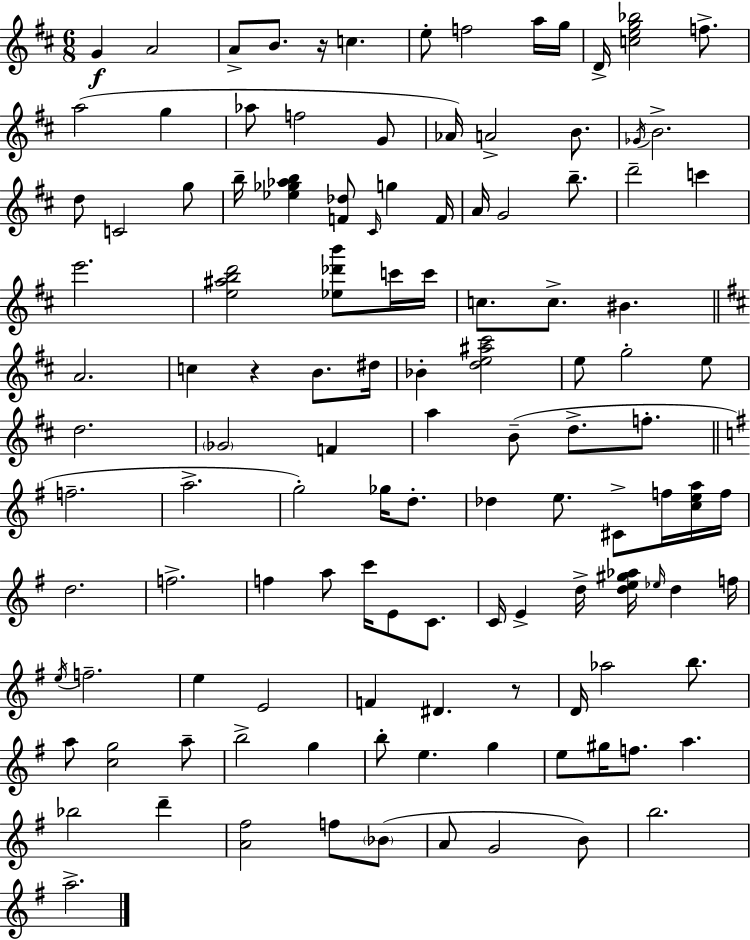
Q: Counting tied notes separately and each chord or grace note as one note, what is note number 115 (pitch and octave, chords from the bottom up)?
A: B5